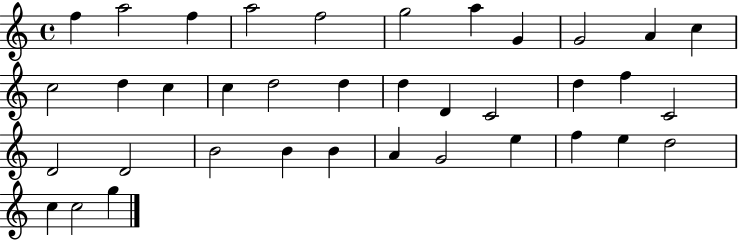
{
  \clef treble
  \time 4/4
  \defaultTimeSignature
  \key c \major
  f''4 a''2 f''4 | a''2 f''2 | g''2 a''4 g'4 | g'2 a'4 c''4 | \break c''2 d''4 c''4 | c''4 d''2 d''4 | d''4 d'4 c'2 | d''4 f''4 c'2 | \break d'2 d'2 | b'2 b'4 b'4 | a'4 g'2 e''4 | f''4 e''4 d''2 | \break c''4 c''2 g''4 | \bar "|."
}